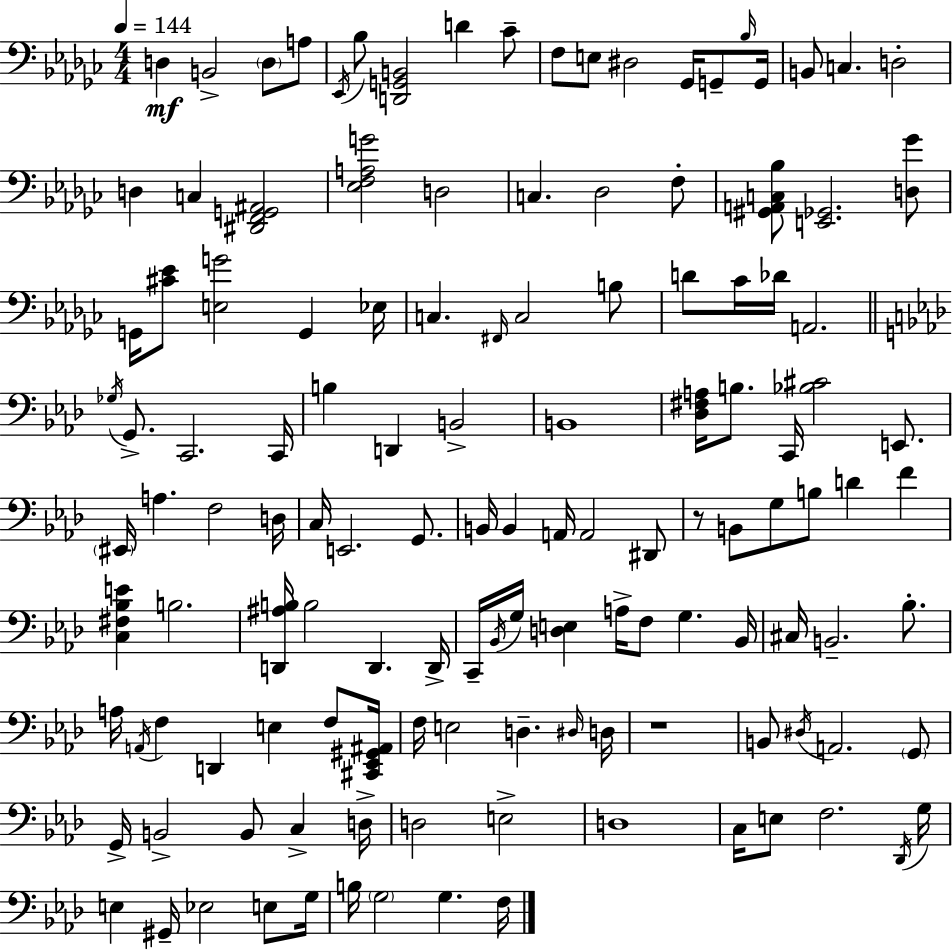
{
  \clef bass
  \numericTimeSignature
  \time 4/4
  \key ees \minor
  \tempo 4 = 144
  d4\mf b,2-> \parenthesize d8 a8 | \acciaccatura { ees,16 } bes8 <d, g, b,>2 d'4 ces'8-- | f8 e8 dis2 ges,16 g,8-- \grace { bes16 } g,16 | b,8 c4. d2-. | \break d4 c4 <dis, f, g, ais,>2 | <ees f a g'>2 d2 | c4. des2 f8-. | <gis, a, c bes>8 <e, ges,>2. <d ges'>8 | \break g,16 <cis' ees'>8 <e g'>2 g,4 ees16 | c4. \grace { fis,16 } c2 b8 | d'8 ces'16 des'16 a,2. | \bar "||" \break \key f \minor \acciaccatura { ges16 } g,8.-> c,2. c,16 | b4 d,4 b,2-> | b,1 | <des fis a>16 b8. c,16 <bes cis'>2 e,8. | \break \parenthesize eis,16 a4. f2 d16 | c16 e,2. g,8. | b,16 b,4 a,16 a,2 dis,8 | r8 b,8 g8 b8 d'4 f'4 | \break <c fis bes e'>4 b2. | <d, ais b>16 b2 d,4. d,16-> | c,16-- \acciaccatura { bes,16 } g16 <d e>4 a16-> f8 g4. bes,16 | cis16 b,2.-- bes8.-. | \break a16 \acciaccatura { a,16 } f4 d,4 e4 f8 <cis, ees, gis, ais,>16 | f16 e2 d4.-- \grace { dis16 } d16 | r1 | b,8 \acciaccatura { dis16 } a,2. \parenthesize g,8 | \break g,16-> b,2-> b,8 c4-> d16-> | d2 e2-> | d1 | c16 e8 f2. \acciaccatura { des,16 } g16 | \break e4 gis,16-- ees2 e8 g16 | b16 \parenthesize g2 g4. f16 | \bar "|."
}